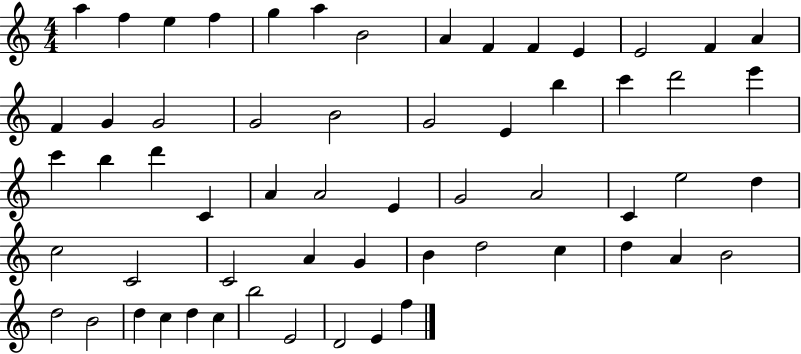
X:1
T:
M:4/4
L:1/8
K:C
a2 f2 e2 f2 | g2 a2 B4 | A2 F2 F2 E2 | E4 F2 A2 |
F2 G2 G4 | G4 B4 | G4 E2 b2 | c'2 d'4 e'2 |
c'2 b2 d'2 C2 | A2 A4 E2 | G4 A4 | C2 e4 d2 |
c4 C4 | C4 A2 G2 | B2 d4 c2 | d2 A2 B4 |
d4 B4 | d2 c2 d2 c2 | b4 E4 | D4 E2 f2 |]